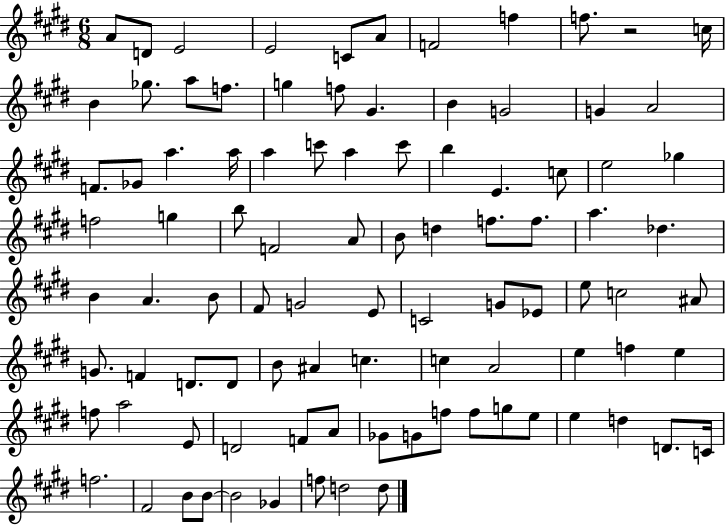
X:1
T:
M:6/8
L:1/8
K:E
A =D E4 | E4 =C A | =F4 =f2 | =f3/2 z4 =c/2 |
B2 _g3/2 a =f3/2 | =g2 =f ^G3 | B2 =G4 | =G2 A4 |
=F3/2 _G a3 a/2 | a2 =c' a2 =c' | b2 E3 =c | e4 _g2 |
=f4 =g2 | b =F4 A | B =d2 =f3/2 =f3/2 | a3 _d3 |
B2 A3 B | F =G4 E | =C4 =G _E | e =c4 ^A |
=G3/2 =F2 =D3/2 =D | B ^A2 =c3 | =c2 A4 | e2 =f2 e2 |
=f a4 E | =D4 =F A | _G =G =f =f =g e | e2 =d2 =D3/2 =C/2 |
=f6 | F4 B B- | B4 _G2 | =f =d4 =d |]